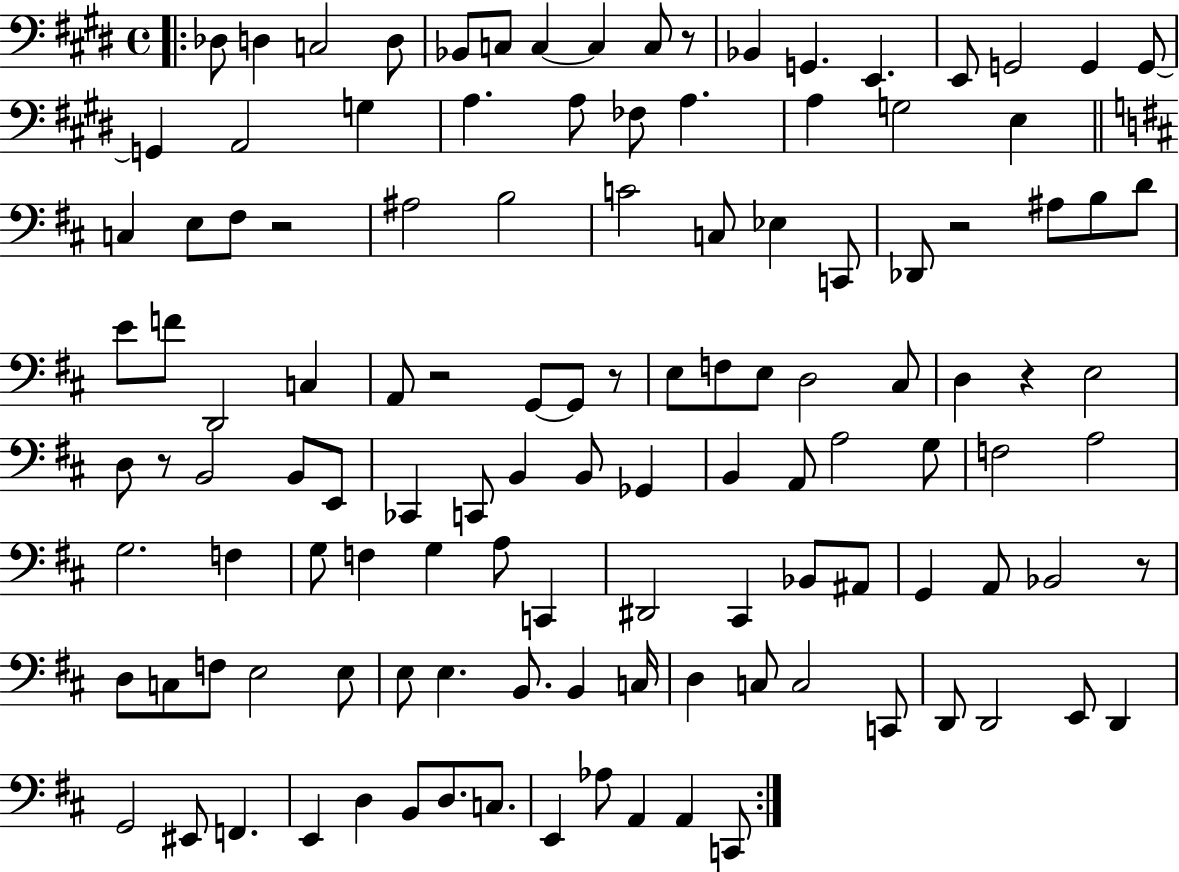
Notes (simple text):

Db3/e D3/q C3/h D3/e Bb2/e C3/e C3/q C3/q C3/e R/e Bb2/q G2/q. E2/q. E2/e G2/h G2/q G2/e G2/q A2/h G3/q A3/q. A3/e Fb3/e A3/q. A3/q G3/h E3/q C3/q E3/e F#3/e R/h A#3/h B3/h C4/h C3/e Eb3/q C2/e Db2/e R/h A#3/e B3/e D4/e E4/e F4/e D2/h C3/q A2/e R/h G2/e G2/e R/e E3/e F3/e E3/e D3/h C#3/e D3/q R/q E3/h D3/e R/e B2/h B2/e E2/e Cb2/q C2/e B2/q B2/e Gb2/q B2/q A2/e A3/h G3/e F3/h A3/h G3/h. F3/q G3/e F3/q G3/q A3/e C2/q D#2/h C#2/q Bb2/e A#2/e G2/q A2/e Bb2/h R/e D3/e C3/e F3/e E3/h E3/e E3/e E3/q. B2/e. B2/q C3/s D3/q C3/e C3/h C2/e D2/e D2/h E2/e D2/q G2/h E#2/e F2/q. E2/q D3/q B2/e D3/e. C3/e. E2/q Ab3/e A2/q A2/q C2/e